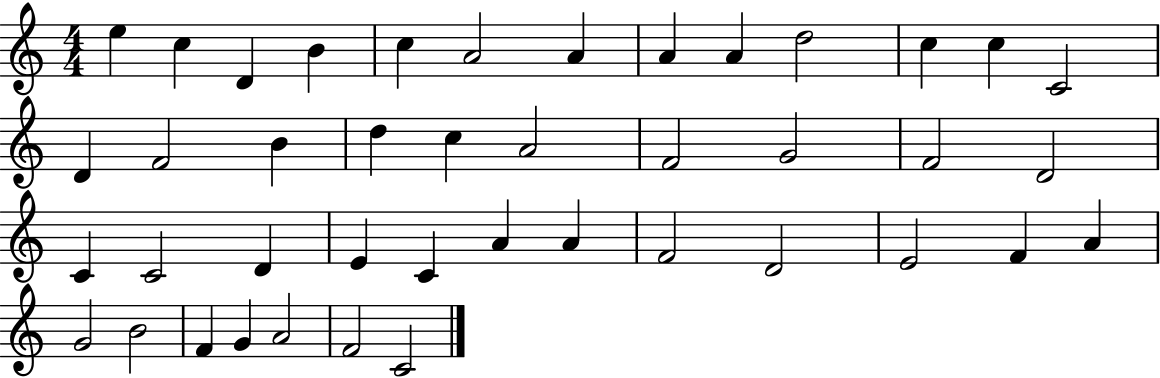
X:1
T:
M:4/4
L:1/8
K:C
e2 c2 D2 B2 | c2 A4 A2 | A2 A2 d4 | c2 c2 C4 |
D2 F4 B2 | d2 c2 A4 | F4 G4 | F4 D4 |
C2 C4 D2 | E2 C2 A2 A2 | F4 D4 | E4 F2 A2 |
G4 B4 | F2 G2 A4 | F4 C4 |]